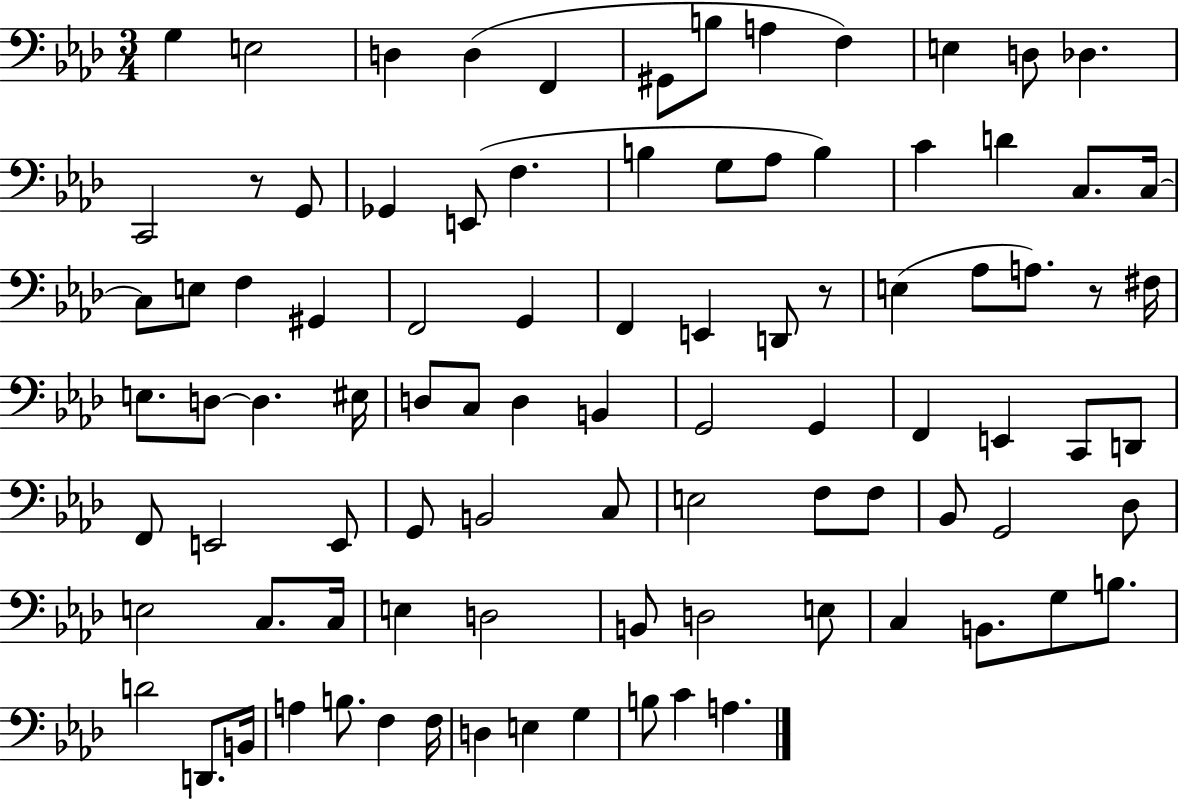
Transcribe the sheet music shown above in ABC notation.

X:1
T:
M:3/4
L:1/8
K:Ab clef=bass
G,2 =E,4 | =D,2 (=D,2 F,,2 | ^G,, =B, =A,2 F,2) | =E,2 =D, _D,3 |
C,,4 z G,, | _G,,2 (=E,, F,3 | =B,2 G, A, =B,2) | C2 =D2 C,3/2 C,/2- |
C, =E, F,2 ^G,,2 | F,,4 G,,2 | F,,2 =E,,2 =D,, z | (=E,2 A, =A,3/2) z ^F,/2 |
=E,3/2 =D,- =D,3 ^E,/2 | =D, C, =D,2 =B,,2 | G,,4 G,,2 | F,,2 =E,,2 C,, =D,, |
F,, =E,,4 =E,, | G,, =B,,4 C, | =E,4 F, F, | B,, G,,4 D, |
=E,4 C,3/2 C,/2 | =E,2 =D,4 | =B,, =D,4 =E, | C,2 =B,,3/2 G, =B,3/2 |
=D4 =D,,3/2 =B,,/2 | =A,2 =B,3/2 F,2 F,/2 | =D,2 =E,2 G,2 | =B, C2 =A,3 |]